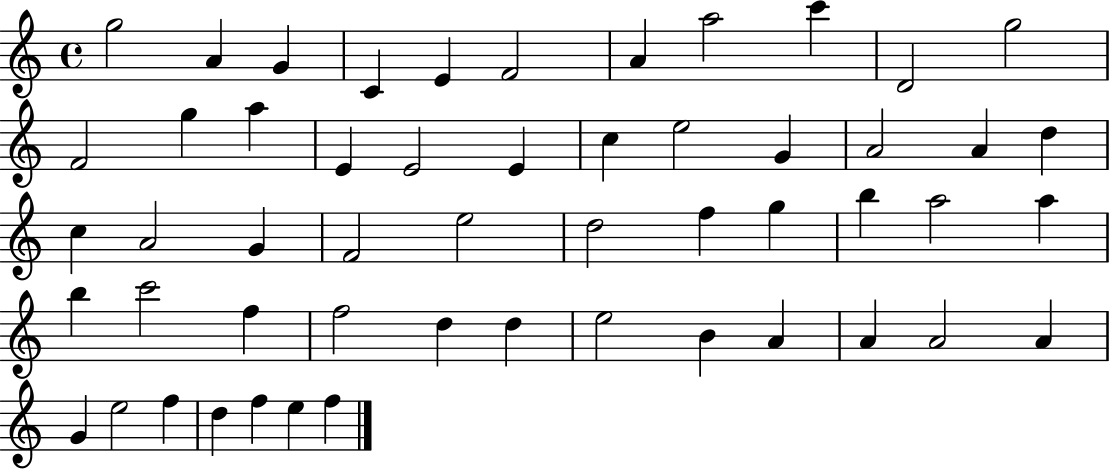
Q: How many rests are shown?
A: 0